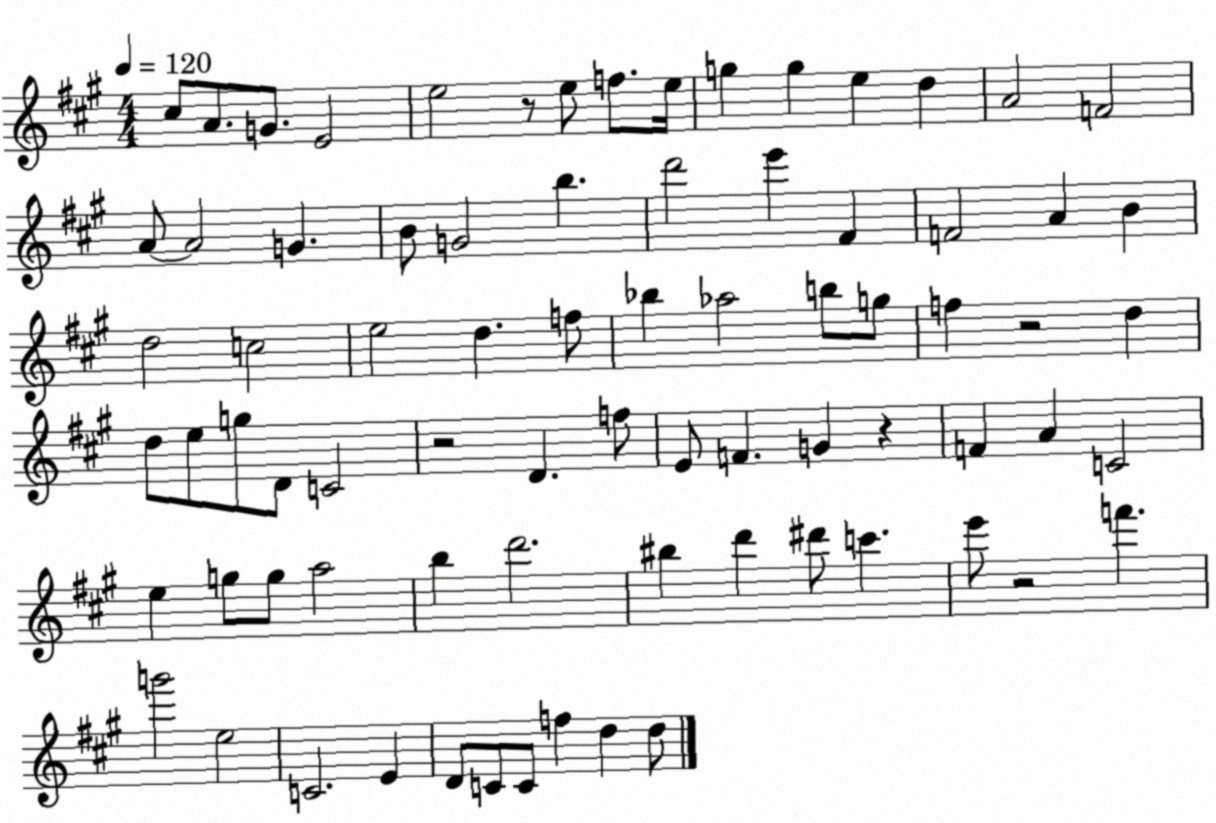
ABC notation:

X:1
T:
M:4/4
L:1/8
Q:1/4=120
K:A
c A3/2 =G3/2 E4 | e4 z e =f3/2 e/2 | =g2 =g2 e2 d2 | A4 =F4 |
A- A4 =G3 | B =G4 b3 | d'4 e'2 F2 | =F4 A2 B2 |
d4 =c4 | e4 d3 =f | _b2 _a4 =b =g | =f2 z4 d2 |
d e =g D =C4 | z4 D3 =f | E =F3 =G2 z2 | =F2 A2 =C4 |
e2 =g =g a4 | b2 d'6 | ^b2 d'2 ^d' =c'3 | e' z4 =f'3 |
=g'4 e4 | =C6 E2 | D =C =C =f2 d2 d |]